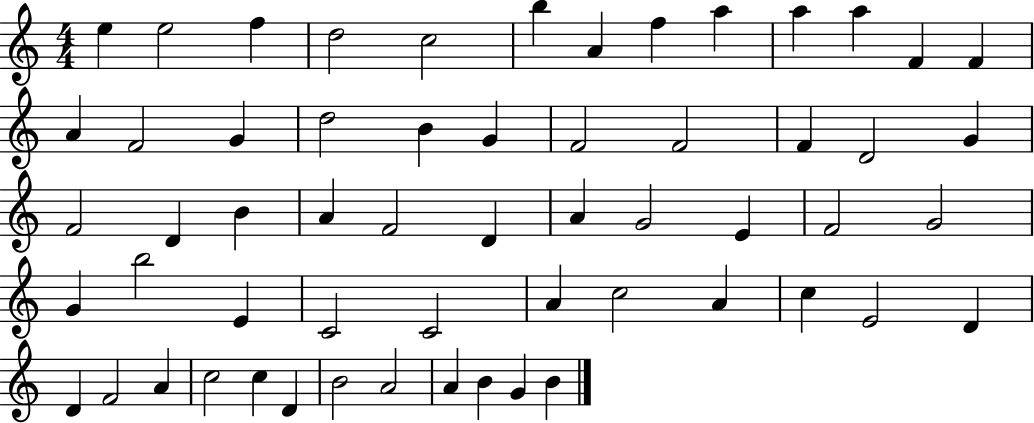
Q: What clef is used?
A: treble